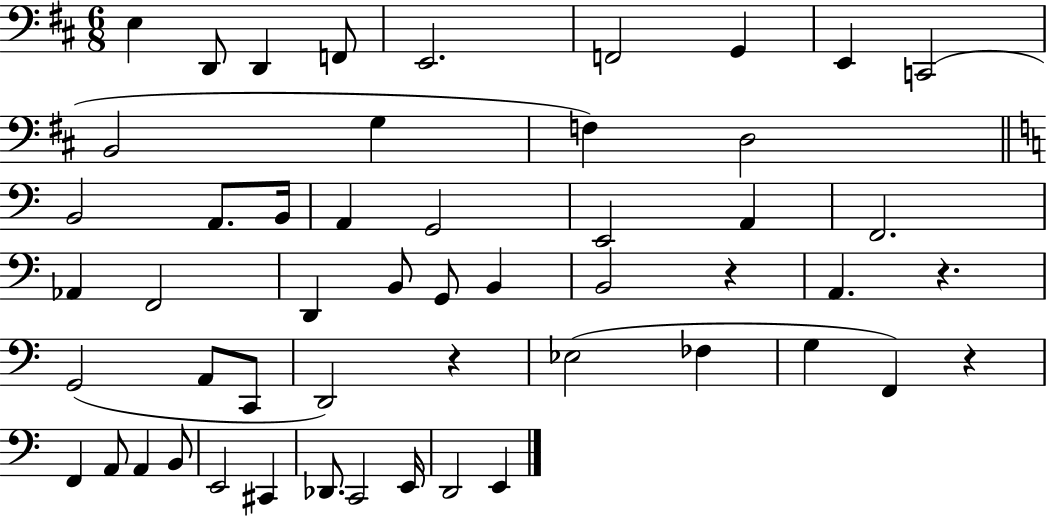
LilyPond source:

{
  \clef bass
  \numericTimeSignature
  \time 6/8
  \key d \major
  e4 d,8 d,4 f,8 | e,2. | f,2 g,4 | e,4 c,2( | \break b,2 g4 | f4) d2 | \bar "||" \break \key a \minor b,2 a,8. b,16 | a,4 g,2 | e,2 a,4 | f,2. | \break aes,4 f,2 | d,4 b,8 g,8 b,4 | b,2 r4 | a,4. r4. | \break g,2( a,8 c,8 | d,2) r4 | ees2( fes4 | g4 f,4) r4 | \break f,4 a,8 a,4 b,8 | e,2 cis,4 | des,8. c,2 e,16 | d,2 e,4 | \break \bar "|."
}